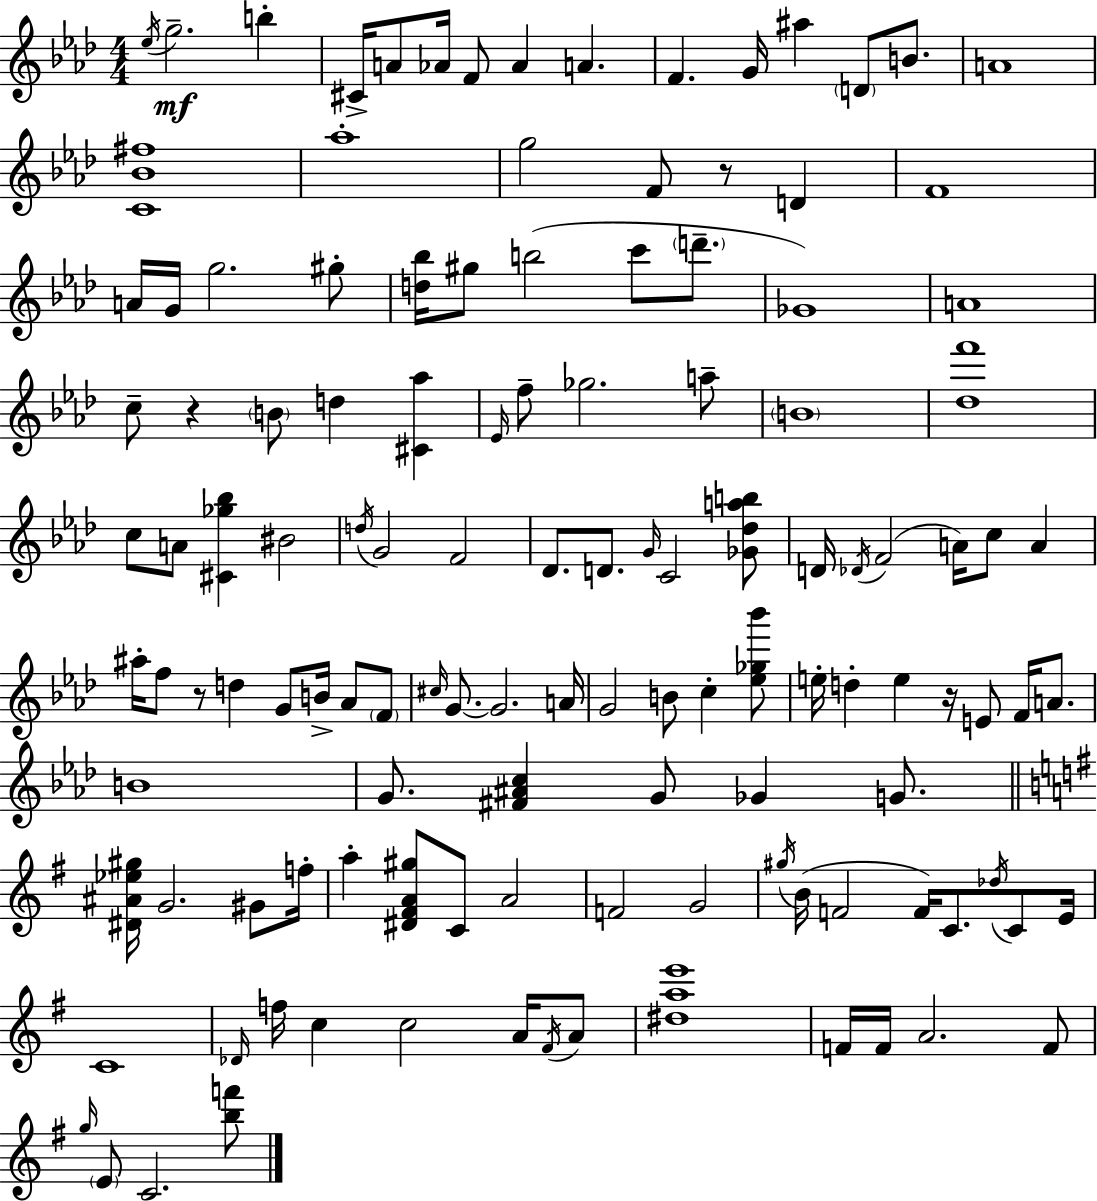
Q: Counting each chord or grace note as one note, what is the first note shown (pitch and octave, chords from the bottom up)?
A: Eb5